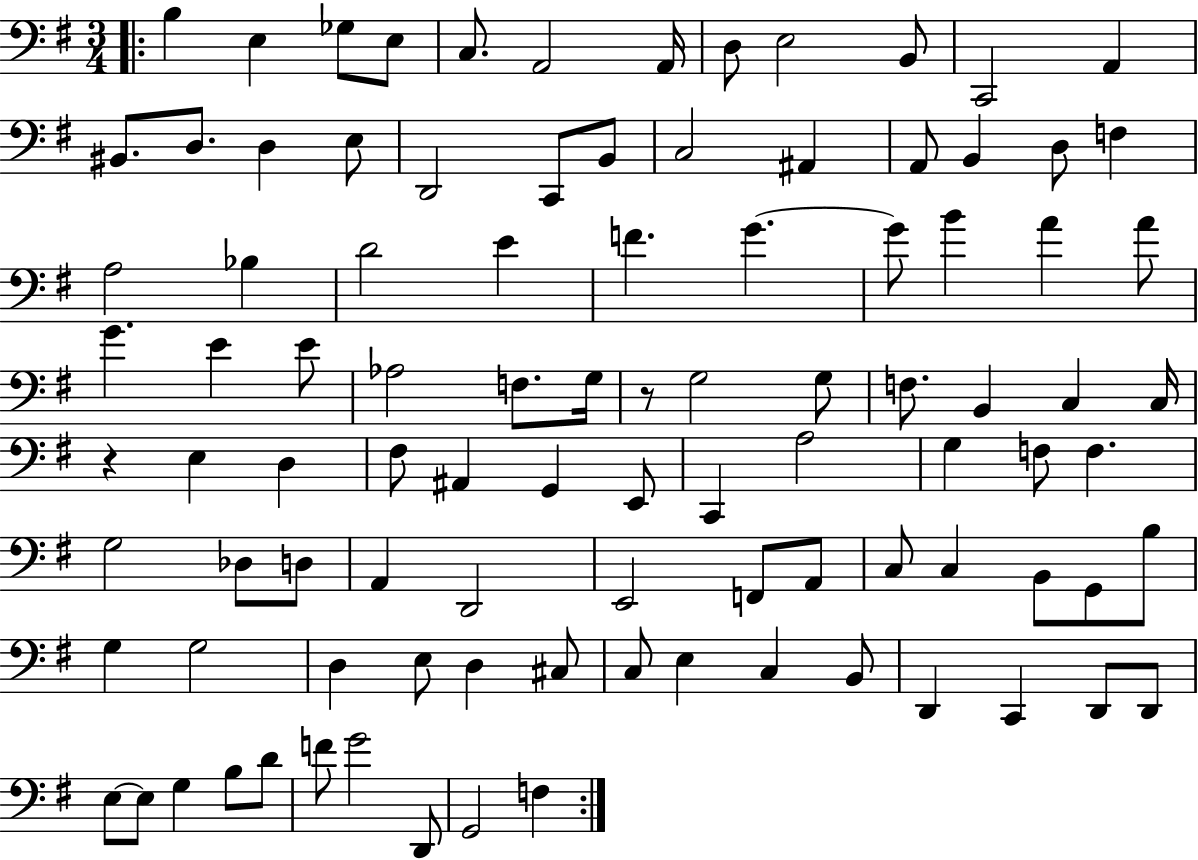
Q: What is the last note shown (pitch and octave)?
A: F3